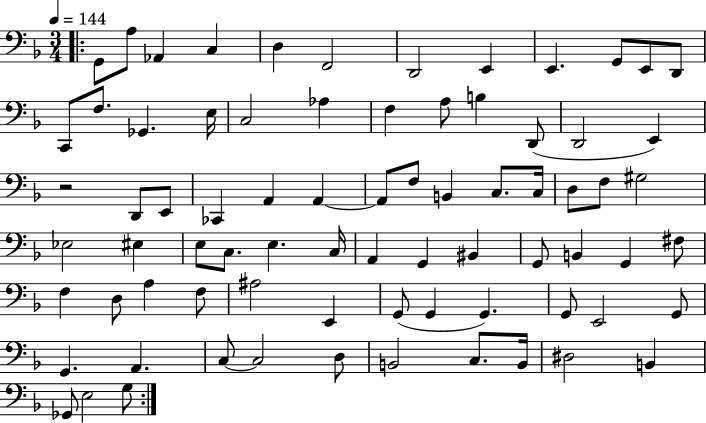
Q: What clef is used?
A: bass